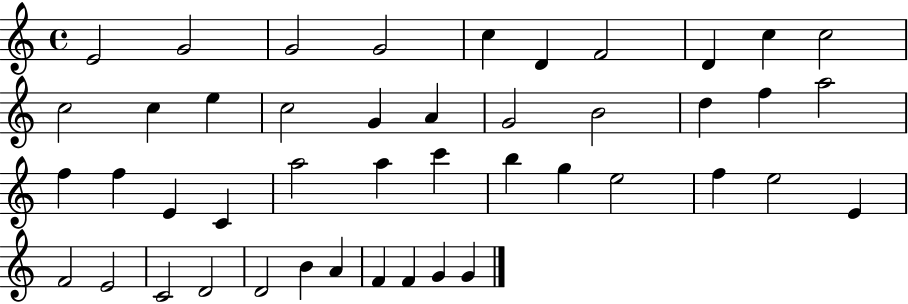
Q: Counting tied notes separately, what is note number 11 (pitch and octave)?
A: C5